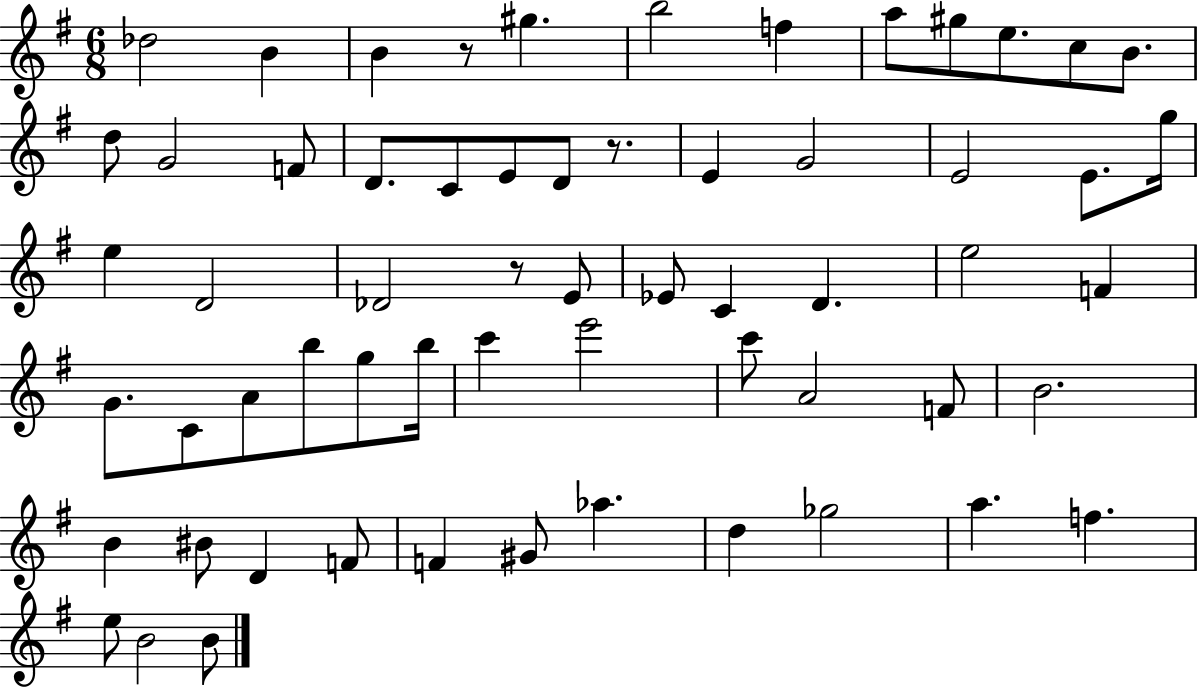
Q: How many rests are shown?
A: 3